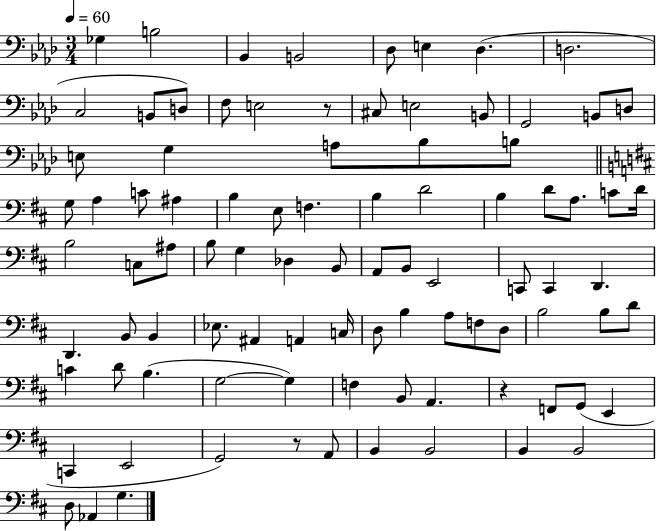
X:1
T:
M:3/4
L:1/8
Q:1/4=60
K:Ab clef=bass
_G,2 =B,4 | B,,2 =B,,4 | D, =E,2 (D,3 | =D,6 |
C,4 =B,, =D,) | F, =E,4 z | ^C, =E,4 =B,, | G,,4 =B,, =D, |
=E, G,2 =A, B, =B, ||
K:Bm clef=bass
G, A,2 =C ^A,2 | B,2 E, =F,3 | B,2 D4 | B,2 D A,3/2 =C D/2 |
B,4 =C, ^A, | B, G,2 _D,2 B,, | A,, B,, E,,4 | =C,, =C,,2 D,,3 |
D,,3 B,, B,,2 | _E,3/2 ^A,,2 =A,,2 =C,/2 | D, B,2 A, =F, D, | B,4 B, D |
=C2 D (B,3 | G,4- G,2) | =F,2 B,, A,,3 | z2 =F,, (G,, E,,2 |
=C,,2 E,,4 | G,,4) z A,, | B,,2 B,,4 | B,,2 B,,4 |
D, _A,,2 G,3 |]